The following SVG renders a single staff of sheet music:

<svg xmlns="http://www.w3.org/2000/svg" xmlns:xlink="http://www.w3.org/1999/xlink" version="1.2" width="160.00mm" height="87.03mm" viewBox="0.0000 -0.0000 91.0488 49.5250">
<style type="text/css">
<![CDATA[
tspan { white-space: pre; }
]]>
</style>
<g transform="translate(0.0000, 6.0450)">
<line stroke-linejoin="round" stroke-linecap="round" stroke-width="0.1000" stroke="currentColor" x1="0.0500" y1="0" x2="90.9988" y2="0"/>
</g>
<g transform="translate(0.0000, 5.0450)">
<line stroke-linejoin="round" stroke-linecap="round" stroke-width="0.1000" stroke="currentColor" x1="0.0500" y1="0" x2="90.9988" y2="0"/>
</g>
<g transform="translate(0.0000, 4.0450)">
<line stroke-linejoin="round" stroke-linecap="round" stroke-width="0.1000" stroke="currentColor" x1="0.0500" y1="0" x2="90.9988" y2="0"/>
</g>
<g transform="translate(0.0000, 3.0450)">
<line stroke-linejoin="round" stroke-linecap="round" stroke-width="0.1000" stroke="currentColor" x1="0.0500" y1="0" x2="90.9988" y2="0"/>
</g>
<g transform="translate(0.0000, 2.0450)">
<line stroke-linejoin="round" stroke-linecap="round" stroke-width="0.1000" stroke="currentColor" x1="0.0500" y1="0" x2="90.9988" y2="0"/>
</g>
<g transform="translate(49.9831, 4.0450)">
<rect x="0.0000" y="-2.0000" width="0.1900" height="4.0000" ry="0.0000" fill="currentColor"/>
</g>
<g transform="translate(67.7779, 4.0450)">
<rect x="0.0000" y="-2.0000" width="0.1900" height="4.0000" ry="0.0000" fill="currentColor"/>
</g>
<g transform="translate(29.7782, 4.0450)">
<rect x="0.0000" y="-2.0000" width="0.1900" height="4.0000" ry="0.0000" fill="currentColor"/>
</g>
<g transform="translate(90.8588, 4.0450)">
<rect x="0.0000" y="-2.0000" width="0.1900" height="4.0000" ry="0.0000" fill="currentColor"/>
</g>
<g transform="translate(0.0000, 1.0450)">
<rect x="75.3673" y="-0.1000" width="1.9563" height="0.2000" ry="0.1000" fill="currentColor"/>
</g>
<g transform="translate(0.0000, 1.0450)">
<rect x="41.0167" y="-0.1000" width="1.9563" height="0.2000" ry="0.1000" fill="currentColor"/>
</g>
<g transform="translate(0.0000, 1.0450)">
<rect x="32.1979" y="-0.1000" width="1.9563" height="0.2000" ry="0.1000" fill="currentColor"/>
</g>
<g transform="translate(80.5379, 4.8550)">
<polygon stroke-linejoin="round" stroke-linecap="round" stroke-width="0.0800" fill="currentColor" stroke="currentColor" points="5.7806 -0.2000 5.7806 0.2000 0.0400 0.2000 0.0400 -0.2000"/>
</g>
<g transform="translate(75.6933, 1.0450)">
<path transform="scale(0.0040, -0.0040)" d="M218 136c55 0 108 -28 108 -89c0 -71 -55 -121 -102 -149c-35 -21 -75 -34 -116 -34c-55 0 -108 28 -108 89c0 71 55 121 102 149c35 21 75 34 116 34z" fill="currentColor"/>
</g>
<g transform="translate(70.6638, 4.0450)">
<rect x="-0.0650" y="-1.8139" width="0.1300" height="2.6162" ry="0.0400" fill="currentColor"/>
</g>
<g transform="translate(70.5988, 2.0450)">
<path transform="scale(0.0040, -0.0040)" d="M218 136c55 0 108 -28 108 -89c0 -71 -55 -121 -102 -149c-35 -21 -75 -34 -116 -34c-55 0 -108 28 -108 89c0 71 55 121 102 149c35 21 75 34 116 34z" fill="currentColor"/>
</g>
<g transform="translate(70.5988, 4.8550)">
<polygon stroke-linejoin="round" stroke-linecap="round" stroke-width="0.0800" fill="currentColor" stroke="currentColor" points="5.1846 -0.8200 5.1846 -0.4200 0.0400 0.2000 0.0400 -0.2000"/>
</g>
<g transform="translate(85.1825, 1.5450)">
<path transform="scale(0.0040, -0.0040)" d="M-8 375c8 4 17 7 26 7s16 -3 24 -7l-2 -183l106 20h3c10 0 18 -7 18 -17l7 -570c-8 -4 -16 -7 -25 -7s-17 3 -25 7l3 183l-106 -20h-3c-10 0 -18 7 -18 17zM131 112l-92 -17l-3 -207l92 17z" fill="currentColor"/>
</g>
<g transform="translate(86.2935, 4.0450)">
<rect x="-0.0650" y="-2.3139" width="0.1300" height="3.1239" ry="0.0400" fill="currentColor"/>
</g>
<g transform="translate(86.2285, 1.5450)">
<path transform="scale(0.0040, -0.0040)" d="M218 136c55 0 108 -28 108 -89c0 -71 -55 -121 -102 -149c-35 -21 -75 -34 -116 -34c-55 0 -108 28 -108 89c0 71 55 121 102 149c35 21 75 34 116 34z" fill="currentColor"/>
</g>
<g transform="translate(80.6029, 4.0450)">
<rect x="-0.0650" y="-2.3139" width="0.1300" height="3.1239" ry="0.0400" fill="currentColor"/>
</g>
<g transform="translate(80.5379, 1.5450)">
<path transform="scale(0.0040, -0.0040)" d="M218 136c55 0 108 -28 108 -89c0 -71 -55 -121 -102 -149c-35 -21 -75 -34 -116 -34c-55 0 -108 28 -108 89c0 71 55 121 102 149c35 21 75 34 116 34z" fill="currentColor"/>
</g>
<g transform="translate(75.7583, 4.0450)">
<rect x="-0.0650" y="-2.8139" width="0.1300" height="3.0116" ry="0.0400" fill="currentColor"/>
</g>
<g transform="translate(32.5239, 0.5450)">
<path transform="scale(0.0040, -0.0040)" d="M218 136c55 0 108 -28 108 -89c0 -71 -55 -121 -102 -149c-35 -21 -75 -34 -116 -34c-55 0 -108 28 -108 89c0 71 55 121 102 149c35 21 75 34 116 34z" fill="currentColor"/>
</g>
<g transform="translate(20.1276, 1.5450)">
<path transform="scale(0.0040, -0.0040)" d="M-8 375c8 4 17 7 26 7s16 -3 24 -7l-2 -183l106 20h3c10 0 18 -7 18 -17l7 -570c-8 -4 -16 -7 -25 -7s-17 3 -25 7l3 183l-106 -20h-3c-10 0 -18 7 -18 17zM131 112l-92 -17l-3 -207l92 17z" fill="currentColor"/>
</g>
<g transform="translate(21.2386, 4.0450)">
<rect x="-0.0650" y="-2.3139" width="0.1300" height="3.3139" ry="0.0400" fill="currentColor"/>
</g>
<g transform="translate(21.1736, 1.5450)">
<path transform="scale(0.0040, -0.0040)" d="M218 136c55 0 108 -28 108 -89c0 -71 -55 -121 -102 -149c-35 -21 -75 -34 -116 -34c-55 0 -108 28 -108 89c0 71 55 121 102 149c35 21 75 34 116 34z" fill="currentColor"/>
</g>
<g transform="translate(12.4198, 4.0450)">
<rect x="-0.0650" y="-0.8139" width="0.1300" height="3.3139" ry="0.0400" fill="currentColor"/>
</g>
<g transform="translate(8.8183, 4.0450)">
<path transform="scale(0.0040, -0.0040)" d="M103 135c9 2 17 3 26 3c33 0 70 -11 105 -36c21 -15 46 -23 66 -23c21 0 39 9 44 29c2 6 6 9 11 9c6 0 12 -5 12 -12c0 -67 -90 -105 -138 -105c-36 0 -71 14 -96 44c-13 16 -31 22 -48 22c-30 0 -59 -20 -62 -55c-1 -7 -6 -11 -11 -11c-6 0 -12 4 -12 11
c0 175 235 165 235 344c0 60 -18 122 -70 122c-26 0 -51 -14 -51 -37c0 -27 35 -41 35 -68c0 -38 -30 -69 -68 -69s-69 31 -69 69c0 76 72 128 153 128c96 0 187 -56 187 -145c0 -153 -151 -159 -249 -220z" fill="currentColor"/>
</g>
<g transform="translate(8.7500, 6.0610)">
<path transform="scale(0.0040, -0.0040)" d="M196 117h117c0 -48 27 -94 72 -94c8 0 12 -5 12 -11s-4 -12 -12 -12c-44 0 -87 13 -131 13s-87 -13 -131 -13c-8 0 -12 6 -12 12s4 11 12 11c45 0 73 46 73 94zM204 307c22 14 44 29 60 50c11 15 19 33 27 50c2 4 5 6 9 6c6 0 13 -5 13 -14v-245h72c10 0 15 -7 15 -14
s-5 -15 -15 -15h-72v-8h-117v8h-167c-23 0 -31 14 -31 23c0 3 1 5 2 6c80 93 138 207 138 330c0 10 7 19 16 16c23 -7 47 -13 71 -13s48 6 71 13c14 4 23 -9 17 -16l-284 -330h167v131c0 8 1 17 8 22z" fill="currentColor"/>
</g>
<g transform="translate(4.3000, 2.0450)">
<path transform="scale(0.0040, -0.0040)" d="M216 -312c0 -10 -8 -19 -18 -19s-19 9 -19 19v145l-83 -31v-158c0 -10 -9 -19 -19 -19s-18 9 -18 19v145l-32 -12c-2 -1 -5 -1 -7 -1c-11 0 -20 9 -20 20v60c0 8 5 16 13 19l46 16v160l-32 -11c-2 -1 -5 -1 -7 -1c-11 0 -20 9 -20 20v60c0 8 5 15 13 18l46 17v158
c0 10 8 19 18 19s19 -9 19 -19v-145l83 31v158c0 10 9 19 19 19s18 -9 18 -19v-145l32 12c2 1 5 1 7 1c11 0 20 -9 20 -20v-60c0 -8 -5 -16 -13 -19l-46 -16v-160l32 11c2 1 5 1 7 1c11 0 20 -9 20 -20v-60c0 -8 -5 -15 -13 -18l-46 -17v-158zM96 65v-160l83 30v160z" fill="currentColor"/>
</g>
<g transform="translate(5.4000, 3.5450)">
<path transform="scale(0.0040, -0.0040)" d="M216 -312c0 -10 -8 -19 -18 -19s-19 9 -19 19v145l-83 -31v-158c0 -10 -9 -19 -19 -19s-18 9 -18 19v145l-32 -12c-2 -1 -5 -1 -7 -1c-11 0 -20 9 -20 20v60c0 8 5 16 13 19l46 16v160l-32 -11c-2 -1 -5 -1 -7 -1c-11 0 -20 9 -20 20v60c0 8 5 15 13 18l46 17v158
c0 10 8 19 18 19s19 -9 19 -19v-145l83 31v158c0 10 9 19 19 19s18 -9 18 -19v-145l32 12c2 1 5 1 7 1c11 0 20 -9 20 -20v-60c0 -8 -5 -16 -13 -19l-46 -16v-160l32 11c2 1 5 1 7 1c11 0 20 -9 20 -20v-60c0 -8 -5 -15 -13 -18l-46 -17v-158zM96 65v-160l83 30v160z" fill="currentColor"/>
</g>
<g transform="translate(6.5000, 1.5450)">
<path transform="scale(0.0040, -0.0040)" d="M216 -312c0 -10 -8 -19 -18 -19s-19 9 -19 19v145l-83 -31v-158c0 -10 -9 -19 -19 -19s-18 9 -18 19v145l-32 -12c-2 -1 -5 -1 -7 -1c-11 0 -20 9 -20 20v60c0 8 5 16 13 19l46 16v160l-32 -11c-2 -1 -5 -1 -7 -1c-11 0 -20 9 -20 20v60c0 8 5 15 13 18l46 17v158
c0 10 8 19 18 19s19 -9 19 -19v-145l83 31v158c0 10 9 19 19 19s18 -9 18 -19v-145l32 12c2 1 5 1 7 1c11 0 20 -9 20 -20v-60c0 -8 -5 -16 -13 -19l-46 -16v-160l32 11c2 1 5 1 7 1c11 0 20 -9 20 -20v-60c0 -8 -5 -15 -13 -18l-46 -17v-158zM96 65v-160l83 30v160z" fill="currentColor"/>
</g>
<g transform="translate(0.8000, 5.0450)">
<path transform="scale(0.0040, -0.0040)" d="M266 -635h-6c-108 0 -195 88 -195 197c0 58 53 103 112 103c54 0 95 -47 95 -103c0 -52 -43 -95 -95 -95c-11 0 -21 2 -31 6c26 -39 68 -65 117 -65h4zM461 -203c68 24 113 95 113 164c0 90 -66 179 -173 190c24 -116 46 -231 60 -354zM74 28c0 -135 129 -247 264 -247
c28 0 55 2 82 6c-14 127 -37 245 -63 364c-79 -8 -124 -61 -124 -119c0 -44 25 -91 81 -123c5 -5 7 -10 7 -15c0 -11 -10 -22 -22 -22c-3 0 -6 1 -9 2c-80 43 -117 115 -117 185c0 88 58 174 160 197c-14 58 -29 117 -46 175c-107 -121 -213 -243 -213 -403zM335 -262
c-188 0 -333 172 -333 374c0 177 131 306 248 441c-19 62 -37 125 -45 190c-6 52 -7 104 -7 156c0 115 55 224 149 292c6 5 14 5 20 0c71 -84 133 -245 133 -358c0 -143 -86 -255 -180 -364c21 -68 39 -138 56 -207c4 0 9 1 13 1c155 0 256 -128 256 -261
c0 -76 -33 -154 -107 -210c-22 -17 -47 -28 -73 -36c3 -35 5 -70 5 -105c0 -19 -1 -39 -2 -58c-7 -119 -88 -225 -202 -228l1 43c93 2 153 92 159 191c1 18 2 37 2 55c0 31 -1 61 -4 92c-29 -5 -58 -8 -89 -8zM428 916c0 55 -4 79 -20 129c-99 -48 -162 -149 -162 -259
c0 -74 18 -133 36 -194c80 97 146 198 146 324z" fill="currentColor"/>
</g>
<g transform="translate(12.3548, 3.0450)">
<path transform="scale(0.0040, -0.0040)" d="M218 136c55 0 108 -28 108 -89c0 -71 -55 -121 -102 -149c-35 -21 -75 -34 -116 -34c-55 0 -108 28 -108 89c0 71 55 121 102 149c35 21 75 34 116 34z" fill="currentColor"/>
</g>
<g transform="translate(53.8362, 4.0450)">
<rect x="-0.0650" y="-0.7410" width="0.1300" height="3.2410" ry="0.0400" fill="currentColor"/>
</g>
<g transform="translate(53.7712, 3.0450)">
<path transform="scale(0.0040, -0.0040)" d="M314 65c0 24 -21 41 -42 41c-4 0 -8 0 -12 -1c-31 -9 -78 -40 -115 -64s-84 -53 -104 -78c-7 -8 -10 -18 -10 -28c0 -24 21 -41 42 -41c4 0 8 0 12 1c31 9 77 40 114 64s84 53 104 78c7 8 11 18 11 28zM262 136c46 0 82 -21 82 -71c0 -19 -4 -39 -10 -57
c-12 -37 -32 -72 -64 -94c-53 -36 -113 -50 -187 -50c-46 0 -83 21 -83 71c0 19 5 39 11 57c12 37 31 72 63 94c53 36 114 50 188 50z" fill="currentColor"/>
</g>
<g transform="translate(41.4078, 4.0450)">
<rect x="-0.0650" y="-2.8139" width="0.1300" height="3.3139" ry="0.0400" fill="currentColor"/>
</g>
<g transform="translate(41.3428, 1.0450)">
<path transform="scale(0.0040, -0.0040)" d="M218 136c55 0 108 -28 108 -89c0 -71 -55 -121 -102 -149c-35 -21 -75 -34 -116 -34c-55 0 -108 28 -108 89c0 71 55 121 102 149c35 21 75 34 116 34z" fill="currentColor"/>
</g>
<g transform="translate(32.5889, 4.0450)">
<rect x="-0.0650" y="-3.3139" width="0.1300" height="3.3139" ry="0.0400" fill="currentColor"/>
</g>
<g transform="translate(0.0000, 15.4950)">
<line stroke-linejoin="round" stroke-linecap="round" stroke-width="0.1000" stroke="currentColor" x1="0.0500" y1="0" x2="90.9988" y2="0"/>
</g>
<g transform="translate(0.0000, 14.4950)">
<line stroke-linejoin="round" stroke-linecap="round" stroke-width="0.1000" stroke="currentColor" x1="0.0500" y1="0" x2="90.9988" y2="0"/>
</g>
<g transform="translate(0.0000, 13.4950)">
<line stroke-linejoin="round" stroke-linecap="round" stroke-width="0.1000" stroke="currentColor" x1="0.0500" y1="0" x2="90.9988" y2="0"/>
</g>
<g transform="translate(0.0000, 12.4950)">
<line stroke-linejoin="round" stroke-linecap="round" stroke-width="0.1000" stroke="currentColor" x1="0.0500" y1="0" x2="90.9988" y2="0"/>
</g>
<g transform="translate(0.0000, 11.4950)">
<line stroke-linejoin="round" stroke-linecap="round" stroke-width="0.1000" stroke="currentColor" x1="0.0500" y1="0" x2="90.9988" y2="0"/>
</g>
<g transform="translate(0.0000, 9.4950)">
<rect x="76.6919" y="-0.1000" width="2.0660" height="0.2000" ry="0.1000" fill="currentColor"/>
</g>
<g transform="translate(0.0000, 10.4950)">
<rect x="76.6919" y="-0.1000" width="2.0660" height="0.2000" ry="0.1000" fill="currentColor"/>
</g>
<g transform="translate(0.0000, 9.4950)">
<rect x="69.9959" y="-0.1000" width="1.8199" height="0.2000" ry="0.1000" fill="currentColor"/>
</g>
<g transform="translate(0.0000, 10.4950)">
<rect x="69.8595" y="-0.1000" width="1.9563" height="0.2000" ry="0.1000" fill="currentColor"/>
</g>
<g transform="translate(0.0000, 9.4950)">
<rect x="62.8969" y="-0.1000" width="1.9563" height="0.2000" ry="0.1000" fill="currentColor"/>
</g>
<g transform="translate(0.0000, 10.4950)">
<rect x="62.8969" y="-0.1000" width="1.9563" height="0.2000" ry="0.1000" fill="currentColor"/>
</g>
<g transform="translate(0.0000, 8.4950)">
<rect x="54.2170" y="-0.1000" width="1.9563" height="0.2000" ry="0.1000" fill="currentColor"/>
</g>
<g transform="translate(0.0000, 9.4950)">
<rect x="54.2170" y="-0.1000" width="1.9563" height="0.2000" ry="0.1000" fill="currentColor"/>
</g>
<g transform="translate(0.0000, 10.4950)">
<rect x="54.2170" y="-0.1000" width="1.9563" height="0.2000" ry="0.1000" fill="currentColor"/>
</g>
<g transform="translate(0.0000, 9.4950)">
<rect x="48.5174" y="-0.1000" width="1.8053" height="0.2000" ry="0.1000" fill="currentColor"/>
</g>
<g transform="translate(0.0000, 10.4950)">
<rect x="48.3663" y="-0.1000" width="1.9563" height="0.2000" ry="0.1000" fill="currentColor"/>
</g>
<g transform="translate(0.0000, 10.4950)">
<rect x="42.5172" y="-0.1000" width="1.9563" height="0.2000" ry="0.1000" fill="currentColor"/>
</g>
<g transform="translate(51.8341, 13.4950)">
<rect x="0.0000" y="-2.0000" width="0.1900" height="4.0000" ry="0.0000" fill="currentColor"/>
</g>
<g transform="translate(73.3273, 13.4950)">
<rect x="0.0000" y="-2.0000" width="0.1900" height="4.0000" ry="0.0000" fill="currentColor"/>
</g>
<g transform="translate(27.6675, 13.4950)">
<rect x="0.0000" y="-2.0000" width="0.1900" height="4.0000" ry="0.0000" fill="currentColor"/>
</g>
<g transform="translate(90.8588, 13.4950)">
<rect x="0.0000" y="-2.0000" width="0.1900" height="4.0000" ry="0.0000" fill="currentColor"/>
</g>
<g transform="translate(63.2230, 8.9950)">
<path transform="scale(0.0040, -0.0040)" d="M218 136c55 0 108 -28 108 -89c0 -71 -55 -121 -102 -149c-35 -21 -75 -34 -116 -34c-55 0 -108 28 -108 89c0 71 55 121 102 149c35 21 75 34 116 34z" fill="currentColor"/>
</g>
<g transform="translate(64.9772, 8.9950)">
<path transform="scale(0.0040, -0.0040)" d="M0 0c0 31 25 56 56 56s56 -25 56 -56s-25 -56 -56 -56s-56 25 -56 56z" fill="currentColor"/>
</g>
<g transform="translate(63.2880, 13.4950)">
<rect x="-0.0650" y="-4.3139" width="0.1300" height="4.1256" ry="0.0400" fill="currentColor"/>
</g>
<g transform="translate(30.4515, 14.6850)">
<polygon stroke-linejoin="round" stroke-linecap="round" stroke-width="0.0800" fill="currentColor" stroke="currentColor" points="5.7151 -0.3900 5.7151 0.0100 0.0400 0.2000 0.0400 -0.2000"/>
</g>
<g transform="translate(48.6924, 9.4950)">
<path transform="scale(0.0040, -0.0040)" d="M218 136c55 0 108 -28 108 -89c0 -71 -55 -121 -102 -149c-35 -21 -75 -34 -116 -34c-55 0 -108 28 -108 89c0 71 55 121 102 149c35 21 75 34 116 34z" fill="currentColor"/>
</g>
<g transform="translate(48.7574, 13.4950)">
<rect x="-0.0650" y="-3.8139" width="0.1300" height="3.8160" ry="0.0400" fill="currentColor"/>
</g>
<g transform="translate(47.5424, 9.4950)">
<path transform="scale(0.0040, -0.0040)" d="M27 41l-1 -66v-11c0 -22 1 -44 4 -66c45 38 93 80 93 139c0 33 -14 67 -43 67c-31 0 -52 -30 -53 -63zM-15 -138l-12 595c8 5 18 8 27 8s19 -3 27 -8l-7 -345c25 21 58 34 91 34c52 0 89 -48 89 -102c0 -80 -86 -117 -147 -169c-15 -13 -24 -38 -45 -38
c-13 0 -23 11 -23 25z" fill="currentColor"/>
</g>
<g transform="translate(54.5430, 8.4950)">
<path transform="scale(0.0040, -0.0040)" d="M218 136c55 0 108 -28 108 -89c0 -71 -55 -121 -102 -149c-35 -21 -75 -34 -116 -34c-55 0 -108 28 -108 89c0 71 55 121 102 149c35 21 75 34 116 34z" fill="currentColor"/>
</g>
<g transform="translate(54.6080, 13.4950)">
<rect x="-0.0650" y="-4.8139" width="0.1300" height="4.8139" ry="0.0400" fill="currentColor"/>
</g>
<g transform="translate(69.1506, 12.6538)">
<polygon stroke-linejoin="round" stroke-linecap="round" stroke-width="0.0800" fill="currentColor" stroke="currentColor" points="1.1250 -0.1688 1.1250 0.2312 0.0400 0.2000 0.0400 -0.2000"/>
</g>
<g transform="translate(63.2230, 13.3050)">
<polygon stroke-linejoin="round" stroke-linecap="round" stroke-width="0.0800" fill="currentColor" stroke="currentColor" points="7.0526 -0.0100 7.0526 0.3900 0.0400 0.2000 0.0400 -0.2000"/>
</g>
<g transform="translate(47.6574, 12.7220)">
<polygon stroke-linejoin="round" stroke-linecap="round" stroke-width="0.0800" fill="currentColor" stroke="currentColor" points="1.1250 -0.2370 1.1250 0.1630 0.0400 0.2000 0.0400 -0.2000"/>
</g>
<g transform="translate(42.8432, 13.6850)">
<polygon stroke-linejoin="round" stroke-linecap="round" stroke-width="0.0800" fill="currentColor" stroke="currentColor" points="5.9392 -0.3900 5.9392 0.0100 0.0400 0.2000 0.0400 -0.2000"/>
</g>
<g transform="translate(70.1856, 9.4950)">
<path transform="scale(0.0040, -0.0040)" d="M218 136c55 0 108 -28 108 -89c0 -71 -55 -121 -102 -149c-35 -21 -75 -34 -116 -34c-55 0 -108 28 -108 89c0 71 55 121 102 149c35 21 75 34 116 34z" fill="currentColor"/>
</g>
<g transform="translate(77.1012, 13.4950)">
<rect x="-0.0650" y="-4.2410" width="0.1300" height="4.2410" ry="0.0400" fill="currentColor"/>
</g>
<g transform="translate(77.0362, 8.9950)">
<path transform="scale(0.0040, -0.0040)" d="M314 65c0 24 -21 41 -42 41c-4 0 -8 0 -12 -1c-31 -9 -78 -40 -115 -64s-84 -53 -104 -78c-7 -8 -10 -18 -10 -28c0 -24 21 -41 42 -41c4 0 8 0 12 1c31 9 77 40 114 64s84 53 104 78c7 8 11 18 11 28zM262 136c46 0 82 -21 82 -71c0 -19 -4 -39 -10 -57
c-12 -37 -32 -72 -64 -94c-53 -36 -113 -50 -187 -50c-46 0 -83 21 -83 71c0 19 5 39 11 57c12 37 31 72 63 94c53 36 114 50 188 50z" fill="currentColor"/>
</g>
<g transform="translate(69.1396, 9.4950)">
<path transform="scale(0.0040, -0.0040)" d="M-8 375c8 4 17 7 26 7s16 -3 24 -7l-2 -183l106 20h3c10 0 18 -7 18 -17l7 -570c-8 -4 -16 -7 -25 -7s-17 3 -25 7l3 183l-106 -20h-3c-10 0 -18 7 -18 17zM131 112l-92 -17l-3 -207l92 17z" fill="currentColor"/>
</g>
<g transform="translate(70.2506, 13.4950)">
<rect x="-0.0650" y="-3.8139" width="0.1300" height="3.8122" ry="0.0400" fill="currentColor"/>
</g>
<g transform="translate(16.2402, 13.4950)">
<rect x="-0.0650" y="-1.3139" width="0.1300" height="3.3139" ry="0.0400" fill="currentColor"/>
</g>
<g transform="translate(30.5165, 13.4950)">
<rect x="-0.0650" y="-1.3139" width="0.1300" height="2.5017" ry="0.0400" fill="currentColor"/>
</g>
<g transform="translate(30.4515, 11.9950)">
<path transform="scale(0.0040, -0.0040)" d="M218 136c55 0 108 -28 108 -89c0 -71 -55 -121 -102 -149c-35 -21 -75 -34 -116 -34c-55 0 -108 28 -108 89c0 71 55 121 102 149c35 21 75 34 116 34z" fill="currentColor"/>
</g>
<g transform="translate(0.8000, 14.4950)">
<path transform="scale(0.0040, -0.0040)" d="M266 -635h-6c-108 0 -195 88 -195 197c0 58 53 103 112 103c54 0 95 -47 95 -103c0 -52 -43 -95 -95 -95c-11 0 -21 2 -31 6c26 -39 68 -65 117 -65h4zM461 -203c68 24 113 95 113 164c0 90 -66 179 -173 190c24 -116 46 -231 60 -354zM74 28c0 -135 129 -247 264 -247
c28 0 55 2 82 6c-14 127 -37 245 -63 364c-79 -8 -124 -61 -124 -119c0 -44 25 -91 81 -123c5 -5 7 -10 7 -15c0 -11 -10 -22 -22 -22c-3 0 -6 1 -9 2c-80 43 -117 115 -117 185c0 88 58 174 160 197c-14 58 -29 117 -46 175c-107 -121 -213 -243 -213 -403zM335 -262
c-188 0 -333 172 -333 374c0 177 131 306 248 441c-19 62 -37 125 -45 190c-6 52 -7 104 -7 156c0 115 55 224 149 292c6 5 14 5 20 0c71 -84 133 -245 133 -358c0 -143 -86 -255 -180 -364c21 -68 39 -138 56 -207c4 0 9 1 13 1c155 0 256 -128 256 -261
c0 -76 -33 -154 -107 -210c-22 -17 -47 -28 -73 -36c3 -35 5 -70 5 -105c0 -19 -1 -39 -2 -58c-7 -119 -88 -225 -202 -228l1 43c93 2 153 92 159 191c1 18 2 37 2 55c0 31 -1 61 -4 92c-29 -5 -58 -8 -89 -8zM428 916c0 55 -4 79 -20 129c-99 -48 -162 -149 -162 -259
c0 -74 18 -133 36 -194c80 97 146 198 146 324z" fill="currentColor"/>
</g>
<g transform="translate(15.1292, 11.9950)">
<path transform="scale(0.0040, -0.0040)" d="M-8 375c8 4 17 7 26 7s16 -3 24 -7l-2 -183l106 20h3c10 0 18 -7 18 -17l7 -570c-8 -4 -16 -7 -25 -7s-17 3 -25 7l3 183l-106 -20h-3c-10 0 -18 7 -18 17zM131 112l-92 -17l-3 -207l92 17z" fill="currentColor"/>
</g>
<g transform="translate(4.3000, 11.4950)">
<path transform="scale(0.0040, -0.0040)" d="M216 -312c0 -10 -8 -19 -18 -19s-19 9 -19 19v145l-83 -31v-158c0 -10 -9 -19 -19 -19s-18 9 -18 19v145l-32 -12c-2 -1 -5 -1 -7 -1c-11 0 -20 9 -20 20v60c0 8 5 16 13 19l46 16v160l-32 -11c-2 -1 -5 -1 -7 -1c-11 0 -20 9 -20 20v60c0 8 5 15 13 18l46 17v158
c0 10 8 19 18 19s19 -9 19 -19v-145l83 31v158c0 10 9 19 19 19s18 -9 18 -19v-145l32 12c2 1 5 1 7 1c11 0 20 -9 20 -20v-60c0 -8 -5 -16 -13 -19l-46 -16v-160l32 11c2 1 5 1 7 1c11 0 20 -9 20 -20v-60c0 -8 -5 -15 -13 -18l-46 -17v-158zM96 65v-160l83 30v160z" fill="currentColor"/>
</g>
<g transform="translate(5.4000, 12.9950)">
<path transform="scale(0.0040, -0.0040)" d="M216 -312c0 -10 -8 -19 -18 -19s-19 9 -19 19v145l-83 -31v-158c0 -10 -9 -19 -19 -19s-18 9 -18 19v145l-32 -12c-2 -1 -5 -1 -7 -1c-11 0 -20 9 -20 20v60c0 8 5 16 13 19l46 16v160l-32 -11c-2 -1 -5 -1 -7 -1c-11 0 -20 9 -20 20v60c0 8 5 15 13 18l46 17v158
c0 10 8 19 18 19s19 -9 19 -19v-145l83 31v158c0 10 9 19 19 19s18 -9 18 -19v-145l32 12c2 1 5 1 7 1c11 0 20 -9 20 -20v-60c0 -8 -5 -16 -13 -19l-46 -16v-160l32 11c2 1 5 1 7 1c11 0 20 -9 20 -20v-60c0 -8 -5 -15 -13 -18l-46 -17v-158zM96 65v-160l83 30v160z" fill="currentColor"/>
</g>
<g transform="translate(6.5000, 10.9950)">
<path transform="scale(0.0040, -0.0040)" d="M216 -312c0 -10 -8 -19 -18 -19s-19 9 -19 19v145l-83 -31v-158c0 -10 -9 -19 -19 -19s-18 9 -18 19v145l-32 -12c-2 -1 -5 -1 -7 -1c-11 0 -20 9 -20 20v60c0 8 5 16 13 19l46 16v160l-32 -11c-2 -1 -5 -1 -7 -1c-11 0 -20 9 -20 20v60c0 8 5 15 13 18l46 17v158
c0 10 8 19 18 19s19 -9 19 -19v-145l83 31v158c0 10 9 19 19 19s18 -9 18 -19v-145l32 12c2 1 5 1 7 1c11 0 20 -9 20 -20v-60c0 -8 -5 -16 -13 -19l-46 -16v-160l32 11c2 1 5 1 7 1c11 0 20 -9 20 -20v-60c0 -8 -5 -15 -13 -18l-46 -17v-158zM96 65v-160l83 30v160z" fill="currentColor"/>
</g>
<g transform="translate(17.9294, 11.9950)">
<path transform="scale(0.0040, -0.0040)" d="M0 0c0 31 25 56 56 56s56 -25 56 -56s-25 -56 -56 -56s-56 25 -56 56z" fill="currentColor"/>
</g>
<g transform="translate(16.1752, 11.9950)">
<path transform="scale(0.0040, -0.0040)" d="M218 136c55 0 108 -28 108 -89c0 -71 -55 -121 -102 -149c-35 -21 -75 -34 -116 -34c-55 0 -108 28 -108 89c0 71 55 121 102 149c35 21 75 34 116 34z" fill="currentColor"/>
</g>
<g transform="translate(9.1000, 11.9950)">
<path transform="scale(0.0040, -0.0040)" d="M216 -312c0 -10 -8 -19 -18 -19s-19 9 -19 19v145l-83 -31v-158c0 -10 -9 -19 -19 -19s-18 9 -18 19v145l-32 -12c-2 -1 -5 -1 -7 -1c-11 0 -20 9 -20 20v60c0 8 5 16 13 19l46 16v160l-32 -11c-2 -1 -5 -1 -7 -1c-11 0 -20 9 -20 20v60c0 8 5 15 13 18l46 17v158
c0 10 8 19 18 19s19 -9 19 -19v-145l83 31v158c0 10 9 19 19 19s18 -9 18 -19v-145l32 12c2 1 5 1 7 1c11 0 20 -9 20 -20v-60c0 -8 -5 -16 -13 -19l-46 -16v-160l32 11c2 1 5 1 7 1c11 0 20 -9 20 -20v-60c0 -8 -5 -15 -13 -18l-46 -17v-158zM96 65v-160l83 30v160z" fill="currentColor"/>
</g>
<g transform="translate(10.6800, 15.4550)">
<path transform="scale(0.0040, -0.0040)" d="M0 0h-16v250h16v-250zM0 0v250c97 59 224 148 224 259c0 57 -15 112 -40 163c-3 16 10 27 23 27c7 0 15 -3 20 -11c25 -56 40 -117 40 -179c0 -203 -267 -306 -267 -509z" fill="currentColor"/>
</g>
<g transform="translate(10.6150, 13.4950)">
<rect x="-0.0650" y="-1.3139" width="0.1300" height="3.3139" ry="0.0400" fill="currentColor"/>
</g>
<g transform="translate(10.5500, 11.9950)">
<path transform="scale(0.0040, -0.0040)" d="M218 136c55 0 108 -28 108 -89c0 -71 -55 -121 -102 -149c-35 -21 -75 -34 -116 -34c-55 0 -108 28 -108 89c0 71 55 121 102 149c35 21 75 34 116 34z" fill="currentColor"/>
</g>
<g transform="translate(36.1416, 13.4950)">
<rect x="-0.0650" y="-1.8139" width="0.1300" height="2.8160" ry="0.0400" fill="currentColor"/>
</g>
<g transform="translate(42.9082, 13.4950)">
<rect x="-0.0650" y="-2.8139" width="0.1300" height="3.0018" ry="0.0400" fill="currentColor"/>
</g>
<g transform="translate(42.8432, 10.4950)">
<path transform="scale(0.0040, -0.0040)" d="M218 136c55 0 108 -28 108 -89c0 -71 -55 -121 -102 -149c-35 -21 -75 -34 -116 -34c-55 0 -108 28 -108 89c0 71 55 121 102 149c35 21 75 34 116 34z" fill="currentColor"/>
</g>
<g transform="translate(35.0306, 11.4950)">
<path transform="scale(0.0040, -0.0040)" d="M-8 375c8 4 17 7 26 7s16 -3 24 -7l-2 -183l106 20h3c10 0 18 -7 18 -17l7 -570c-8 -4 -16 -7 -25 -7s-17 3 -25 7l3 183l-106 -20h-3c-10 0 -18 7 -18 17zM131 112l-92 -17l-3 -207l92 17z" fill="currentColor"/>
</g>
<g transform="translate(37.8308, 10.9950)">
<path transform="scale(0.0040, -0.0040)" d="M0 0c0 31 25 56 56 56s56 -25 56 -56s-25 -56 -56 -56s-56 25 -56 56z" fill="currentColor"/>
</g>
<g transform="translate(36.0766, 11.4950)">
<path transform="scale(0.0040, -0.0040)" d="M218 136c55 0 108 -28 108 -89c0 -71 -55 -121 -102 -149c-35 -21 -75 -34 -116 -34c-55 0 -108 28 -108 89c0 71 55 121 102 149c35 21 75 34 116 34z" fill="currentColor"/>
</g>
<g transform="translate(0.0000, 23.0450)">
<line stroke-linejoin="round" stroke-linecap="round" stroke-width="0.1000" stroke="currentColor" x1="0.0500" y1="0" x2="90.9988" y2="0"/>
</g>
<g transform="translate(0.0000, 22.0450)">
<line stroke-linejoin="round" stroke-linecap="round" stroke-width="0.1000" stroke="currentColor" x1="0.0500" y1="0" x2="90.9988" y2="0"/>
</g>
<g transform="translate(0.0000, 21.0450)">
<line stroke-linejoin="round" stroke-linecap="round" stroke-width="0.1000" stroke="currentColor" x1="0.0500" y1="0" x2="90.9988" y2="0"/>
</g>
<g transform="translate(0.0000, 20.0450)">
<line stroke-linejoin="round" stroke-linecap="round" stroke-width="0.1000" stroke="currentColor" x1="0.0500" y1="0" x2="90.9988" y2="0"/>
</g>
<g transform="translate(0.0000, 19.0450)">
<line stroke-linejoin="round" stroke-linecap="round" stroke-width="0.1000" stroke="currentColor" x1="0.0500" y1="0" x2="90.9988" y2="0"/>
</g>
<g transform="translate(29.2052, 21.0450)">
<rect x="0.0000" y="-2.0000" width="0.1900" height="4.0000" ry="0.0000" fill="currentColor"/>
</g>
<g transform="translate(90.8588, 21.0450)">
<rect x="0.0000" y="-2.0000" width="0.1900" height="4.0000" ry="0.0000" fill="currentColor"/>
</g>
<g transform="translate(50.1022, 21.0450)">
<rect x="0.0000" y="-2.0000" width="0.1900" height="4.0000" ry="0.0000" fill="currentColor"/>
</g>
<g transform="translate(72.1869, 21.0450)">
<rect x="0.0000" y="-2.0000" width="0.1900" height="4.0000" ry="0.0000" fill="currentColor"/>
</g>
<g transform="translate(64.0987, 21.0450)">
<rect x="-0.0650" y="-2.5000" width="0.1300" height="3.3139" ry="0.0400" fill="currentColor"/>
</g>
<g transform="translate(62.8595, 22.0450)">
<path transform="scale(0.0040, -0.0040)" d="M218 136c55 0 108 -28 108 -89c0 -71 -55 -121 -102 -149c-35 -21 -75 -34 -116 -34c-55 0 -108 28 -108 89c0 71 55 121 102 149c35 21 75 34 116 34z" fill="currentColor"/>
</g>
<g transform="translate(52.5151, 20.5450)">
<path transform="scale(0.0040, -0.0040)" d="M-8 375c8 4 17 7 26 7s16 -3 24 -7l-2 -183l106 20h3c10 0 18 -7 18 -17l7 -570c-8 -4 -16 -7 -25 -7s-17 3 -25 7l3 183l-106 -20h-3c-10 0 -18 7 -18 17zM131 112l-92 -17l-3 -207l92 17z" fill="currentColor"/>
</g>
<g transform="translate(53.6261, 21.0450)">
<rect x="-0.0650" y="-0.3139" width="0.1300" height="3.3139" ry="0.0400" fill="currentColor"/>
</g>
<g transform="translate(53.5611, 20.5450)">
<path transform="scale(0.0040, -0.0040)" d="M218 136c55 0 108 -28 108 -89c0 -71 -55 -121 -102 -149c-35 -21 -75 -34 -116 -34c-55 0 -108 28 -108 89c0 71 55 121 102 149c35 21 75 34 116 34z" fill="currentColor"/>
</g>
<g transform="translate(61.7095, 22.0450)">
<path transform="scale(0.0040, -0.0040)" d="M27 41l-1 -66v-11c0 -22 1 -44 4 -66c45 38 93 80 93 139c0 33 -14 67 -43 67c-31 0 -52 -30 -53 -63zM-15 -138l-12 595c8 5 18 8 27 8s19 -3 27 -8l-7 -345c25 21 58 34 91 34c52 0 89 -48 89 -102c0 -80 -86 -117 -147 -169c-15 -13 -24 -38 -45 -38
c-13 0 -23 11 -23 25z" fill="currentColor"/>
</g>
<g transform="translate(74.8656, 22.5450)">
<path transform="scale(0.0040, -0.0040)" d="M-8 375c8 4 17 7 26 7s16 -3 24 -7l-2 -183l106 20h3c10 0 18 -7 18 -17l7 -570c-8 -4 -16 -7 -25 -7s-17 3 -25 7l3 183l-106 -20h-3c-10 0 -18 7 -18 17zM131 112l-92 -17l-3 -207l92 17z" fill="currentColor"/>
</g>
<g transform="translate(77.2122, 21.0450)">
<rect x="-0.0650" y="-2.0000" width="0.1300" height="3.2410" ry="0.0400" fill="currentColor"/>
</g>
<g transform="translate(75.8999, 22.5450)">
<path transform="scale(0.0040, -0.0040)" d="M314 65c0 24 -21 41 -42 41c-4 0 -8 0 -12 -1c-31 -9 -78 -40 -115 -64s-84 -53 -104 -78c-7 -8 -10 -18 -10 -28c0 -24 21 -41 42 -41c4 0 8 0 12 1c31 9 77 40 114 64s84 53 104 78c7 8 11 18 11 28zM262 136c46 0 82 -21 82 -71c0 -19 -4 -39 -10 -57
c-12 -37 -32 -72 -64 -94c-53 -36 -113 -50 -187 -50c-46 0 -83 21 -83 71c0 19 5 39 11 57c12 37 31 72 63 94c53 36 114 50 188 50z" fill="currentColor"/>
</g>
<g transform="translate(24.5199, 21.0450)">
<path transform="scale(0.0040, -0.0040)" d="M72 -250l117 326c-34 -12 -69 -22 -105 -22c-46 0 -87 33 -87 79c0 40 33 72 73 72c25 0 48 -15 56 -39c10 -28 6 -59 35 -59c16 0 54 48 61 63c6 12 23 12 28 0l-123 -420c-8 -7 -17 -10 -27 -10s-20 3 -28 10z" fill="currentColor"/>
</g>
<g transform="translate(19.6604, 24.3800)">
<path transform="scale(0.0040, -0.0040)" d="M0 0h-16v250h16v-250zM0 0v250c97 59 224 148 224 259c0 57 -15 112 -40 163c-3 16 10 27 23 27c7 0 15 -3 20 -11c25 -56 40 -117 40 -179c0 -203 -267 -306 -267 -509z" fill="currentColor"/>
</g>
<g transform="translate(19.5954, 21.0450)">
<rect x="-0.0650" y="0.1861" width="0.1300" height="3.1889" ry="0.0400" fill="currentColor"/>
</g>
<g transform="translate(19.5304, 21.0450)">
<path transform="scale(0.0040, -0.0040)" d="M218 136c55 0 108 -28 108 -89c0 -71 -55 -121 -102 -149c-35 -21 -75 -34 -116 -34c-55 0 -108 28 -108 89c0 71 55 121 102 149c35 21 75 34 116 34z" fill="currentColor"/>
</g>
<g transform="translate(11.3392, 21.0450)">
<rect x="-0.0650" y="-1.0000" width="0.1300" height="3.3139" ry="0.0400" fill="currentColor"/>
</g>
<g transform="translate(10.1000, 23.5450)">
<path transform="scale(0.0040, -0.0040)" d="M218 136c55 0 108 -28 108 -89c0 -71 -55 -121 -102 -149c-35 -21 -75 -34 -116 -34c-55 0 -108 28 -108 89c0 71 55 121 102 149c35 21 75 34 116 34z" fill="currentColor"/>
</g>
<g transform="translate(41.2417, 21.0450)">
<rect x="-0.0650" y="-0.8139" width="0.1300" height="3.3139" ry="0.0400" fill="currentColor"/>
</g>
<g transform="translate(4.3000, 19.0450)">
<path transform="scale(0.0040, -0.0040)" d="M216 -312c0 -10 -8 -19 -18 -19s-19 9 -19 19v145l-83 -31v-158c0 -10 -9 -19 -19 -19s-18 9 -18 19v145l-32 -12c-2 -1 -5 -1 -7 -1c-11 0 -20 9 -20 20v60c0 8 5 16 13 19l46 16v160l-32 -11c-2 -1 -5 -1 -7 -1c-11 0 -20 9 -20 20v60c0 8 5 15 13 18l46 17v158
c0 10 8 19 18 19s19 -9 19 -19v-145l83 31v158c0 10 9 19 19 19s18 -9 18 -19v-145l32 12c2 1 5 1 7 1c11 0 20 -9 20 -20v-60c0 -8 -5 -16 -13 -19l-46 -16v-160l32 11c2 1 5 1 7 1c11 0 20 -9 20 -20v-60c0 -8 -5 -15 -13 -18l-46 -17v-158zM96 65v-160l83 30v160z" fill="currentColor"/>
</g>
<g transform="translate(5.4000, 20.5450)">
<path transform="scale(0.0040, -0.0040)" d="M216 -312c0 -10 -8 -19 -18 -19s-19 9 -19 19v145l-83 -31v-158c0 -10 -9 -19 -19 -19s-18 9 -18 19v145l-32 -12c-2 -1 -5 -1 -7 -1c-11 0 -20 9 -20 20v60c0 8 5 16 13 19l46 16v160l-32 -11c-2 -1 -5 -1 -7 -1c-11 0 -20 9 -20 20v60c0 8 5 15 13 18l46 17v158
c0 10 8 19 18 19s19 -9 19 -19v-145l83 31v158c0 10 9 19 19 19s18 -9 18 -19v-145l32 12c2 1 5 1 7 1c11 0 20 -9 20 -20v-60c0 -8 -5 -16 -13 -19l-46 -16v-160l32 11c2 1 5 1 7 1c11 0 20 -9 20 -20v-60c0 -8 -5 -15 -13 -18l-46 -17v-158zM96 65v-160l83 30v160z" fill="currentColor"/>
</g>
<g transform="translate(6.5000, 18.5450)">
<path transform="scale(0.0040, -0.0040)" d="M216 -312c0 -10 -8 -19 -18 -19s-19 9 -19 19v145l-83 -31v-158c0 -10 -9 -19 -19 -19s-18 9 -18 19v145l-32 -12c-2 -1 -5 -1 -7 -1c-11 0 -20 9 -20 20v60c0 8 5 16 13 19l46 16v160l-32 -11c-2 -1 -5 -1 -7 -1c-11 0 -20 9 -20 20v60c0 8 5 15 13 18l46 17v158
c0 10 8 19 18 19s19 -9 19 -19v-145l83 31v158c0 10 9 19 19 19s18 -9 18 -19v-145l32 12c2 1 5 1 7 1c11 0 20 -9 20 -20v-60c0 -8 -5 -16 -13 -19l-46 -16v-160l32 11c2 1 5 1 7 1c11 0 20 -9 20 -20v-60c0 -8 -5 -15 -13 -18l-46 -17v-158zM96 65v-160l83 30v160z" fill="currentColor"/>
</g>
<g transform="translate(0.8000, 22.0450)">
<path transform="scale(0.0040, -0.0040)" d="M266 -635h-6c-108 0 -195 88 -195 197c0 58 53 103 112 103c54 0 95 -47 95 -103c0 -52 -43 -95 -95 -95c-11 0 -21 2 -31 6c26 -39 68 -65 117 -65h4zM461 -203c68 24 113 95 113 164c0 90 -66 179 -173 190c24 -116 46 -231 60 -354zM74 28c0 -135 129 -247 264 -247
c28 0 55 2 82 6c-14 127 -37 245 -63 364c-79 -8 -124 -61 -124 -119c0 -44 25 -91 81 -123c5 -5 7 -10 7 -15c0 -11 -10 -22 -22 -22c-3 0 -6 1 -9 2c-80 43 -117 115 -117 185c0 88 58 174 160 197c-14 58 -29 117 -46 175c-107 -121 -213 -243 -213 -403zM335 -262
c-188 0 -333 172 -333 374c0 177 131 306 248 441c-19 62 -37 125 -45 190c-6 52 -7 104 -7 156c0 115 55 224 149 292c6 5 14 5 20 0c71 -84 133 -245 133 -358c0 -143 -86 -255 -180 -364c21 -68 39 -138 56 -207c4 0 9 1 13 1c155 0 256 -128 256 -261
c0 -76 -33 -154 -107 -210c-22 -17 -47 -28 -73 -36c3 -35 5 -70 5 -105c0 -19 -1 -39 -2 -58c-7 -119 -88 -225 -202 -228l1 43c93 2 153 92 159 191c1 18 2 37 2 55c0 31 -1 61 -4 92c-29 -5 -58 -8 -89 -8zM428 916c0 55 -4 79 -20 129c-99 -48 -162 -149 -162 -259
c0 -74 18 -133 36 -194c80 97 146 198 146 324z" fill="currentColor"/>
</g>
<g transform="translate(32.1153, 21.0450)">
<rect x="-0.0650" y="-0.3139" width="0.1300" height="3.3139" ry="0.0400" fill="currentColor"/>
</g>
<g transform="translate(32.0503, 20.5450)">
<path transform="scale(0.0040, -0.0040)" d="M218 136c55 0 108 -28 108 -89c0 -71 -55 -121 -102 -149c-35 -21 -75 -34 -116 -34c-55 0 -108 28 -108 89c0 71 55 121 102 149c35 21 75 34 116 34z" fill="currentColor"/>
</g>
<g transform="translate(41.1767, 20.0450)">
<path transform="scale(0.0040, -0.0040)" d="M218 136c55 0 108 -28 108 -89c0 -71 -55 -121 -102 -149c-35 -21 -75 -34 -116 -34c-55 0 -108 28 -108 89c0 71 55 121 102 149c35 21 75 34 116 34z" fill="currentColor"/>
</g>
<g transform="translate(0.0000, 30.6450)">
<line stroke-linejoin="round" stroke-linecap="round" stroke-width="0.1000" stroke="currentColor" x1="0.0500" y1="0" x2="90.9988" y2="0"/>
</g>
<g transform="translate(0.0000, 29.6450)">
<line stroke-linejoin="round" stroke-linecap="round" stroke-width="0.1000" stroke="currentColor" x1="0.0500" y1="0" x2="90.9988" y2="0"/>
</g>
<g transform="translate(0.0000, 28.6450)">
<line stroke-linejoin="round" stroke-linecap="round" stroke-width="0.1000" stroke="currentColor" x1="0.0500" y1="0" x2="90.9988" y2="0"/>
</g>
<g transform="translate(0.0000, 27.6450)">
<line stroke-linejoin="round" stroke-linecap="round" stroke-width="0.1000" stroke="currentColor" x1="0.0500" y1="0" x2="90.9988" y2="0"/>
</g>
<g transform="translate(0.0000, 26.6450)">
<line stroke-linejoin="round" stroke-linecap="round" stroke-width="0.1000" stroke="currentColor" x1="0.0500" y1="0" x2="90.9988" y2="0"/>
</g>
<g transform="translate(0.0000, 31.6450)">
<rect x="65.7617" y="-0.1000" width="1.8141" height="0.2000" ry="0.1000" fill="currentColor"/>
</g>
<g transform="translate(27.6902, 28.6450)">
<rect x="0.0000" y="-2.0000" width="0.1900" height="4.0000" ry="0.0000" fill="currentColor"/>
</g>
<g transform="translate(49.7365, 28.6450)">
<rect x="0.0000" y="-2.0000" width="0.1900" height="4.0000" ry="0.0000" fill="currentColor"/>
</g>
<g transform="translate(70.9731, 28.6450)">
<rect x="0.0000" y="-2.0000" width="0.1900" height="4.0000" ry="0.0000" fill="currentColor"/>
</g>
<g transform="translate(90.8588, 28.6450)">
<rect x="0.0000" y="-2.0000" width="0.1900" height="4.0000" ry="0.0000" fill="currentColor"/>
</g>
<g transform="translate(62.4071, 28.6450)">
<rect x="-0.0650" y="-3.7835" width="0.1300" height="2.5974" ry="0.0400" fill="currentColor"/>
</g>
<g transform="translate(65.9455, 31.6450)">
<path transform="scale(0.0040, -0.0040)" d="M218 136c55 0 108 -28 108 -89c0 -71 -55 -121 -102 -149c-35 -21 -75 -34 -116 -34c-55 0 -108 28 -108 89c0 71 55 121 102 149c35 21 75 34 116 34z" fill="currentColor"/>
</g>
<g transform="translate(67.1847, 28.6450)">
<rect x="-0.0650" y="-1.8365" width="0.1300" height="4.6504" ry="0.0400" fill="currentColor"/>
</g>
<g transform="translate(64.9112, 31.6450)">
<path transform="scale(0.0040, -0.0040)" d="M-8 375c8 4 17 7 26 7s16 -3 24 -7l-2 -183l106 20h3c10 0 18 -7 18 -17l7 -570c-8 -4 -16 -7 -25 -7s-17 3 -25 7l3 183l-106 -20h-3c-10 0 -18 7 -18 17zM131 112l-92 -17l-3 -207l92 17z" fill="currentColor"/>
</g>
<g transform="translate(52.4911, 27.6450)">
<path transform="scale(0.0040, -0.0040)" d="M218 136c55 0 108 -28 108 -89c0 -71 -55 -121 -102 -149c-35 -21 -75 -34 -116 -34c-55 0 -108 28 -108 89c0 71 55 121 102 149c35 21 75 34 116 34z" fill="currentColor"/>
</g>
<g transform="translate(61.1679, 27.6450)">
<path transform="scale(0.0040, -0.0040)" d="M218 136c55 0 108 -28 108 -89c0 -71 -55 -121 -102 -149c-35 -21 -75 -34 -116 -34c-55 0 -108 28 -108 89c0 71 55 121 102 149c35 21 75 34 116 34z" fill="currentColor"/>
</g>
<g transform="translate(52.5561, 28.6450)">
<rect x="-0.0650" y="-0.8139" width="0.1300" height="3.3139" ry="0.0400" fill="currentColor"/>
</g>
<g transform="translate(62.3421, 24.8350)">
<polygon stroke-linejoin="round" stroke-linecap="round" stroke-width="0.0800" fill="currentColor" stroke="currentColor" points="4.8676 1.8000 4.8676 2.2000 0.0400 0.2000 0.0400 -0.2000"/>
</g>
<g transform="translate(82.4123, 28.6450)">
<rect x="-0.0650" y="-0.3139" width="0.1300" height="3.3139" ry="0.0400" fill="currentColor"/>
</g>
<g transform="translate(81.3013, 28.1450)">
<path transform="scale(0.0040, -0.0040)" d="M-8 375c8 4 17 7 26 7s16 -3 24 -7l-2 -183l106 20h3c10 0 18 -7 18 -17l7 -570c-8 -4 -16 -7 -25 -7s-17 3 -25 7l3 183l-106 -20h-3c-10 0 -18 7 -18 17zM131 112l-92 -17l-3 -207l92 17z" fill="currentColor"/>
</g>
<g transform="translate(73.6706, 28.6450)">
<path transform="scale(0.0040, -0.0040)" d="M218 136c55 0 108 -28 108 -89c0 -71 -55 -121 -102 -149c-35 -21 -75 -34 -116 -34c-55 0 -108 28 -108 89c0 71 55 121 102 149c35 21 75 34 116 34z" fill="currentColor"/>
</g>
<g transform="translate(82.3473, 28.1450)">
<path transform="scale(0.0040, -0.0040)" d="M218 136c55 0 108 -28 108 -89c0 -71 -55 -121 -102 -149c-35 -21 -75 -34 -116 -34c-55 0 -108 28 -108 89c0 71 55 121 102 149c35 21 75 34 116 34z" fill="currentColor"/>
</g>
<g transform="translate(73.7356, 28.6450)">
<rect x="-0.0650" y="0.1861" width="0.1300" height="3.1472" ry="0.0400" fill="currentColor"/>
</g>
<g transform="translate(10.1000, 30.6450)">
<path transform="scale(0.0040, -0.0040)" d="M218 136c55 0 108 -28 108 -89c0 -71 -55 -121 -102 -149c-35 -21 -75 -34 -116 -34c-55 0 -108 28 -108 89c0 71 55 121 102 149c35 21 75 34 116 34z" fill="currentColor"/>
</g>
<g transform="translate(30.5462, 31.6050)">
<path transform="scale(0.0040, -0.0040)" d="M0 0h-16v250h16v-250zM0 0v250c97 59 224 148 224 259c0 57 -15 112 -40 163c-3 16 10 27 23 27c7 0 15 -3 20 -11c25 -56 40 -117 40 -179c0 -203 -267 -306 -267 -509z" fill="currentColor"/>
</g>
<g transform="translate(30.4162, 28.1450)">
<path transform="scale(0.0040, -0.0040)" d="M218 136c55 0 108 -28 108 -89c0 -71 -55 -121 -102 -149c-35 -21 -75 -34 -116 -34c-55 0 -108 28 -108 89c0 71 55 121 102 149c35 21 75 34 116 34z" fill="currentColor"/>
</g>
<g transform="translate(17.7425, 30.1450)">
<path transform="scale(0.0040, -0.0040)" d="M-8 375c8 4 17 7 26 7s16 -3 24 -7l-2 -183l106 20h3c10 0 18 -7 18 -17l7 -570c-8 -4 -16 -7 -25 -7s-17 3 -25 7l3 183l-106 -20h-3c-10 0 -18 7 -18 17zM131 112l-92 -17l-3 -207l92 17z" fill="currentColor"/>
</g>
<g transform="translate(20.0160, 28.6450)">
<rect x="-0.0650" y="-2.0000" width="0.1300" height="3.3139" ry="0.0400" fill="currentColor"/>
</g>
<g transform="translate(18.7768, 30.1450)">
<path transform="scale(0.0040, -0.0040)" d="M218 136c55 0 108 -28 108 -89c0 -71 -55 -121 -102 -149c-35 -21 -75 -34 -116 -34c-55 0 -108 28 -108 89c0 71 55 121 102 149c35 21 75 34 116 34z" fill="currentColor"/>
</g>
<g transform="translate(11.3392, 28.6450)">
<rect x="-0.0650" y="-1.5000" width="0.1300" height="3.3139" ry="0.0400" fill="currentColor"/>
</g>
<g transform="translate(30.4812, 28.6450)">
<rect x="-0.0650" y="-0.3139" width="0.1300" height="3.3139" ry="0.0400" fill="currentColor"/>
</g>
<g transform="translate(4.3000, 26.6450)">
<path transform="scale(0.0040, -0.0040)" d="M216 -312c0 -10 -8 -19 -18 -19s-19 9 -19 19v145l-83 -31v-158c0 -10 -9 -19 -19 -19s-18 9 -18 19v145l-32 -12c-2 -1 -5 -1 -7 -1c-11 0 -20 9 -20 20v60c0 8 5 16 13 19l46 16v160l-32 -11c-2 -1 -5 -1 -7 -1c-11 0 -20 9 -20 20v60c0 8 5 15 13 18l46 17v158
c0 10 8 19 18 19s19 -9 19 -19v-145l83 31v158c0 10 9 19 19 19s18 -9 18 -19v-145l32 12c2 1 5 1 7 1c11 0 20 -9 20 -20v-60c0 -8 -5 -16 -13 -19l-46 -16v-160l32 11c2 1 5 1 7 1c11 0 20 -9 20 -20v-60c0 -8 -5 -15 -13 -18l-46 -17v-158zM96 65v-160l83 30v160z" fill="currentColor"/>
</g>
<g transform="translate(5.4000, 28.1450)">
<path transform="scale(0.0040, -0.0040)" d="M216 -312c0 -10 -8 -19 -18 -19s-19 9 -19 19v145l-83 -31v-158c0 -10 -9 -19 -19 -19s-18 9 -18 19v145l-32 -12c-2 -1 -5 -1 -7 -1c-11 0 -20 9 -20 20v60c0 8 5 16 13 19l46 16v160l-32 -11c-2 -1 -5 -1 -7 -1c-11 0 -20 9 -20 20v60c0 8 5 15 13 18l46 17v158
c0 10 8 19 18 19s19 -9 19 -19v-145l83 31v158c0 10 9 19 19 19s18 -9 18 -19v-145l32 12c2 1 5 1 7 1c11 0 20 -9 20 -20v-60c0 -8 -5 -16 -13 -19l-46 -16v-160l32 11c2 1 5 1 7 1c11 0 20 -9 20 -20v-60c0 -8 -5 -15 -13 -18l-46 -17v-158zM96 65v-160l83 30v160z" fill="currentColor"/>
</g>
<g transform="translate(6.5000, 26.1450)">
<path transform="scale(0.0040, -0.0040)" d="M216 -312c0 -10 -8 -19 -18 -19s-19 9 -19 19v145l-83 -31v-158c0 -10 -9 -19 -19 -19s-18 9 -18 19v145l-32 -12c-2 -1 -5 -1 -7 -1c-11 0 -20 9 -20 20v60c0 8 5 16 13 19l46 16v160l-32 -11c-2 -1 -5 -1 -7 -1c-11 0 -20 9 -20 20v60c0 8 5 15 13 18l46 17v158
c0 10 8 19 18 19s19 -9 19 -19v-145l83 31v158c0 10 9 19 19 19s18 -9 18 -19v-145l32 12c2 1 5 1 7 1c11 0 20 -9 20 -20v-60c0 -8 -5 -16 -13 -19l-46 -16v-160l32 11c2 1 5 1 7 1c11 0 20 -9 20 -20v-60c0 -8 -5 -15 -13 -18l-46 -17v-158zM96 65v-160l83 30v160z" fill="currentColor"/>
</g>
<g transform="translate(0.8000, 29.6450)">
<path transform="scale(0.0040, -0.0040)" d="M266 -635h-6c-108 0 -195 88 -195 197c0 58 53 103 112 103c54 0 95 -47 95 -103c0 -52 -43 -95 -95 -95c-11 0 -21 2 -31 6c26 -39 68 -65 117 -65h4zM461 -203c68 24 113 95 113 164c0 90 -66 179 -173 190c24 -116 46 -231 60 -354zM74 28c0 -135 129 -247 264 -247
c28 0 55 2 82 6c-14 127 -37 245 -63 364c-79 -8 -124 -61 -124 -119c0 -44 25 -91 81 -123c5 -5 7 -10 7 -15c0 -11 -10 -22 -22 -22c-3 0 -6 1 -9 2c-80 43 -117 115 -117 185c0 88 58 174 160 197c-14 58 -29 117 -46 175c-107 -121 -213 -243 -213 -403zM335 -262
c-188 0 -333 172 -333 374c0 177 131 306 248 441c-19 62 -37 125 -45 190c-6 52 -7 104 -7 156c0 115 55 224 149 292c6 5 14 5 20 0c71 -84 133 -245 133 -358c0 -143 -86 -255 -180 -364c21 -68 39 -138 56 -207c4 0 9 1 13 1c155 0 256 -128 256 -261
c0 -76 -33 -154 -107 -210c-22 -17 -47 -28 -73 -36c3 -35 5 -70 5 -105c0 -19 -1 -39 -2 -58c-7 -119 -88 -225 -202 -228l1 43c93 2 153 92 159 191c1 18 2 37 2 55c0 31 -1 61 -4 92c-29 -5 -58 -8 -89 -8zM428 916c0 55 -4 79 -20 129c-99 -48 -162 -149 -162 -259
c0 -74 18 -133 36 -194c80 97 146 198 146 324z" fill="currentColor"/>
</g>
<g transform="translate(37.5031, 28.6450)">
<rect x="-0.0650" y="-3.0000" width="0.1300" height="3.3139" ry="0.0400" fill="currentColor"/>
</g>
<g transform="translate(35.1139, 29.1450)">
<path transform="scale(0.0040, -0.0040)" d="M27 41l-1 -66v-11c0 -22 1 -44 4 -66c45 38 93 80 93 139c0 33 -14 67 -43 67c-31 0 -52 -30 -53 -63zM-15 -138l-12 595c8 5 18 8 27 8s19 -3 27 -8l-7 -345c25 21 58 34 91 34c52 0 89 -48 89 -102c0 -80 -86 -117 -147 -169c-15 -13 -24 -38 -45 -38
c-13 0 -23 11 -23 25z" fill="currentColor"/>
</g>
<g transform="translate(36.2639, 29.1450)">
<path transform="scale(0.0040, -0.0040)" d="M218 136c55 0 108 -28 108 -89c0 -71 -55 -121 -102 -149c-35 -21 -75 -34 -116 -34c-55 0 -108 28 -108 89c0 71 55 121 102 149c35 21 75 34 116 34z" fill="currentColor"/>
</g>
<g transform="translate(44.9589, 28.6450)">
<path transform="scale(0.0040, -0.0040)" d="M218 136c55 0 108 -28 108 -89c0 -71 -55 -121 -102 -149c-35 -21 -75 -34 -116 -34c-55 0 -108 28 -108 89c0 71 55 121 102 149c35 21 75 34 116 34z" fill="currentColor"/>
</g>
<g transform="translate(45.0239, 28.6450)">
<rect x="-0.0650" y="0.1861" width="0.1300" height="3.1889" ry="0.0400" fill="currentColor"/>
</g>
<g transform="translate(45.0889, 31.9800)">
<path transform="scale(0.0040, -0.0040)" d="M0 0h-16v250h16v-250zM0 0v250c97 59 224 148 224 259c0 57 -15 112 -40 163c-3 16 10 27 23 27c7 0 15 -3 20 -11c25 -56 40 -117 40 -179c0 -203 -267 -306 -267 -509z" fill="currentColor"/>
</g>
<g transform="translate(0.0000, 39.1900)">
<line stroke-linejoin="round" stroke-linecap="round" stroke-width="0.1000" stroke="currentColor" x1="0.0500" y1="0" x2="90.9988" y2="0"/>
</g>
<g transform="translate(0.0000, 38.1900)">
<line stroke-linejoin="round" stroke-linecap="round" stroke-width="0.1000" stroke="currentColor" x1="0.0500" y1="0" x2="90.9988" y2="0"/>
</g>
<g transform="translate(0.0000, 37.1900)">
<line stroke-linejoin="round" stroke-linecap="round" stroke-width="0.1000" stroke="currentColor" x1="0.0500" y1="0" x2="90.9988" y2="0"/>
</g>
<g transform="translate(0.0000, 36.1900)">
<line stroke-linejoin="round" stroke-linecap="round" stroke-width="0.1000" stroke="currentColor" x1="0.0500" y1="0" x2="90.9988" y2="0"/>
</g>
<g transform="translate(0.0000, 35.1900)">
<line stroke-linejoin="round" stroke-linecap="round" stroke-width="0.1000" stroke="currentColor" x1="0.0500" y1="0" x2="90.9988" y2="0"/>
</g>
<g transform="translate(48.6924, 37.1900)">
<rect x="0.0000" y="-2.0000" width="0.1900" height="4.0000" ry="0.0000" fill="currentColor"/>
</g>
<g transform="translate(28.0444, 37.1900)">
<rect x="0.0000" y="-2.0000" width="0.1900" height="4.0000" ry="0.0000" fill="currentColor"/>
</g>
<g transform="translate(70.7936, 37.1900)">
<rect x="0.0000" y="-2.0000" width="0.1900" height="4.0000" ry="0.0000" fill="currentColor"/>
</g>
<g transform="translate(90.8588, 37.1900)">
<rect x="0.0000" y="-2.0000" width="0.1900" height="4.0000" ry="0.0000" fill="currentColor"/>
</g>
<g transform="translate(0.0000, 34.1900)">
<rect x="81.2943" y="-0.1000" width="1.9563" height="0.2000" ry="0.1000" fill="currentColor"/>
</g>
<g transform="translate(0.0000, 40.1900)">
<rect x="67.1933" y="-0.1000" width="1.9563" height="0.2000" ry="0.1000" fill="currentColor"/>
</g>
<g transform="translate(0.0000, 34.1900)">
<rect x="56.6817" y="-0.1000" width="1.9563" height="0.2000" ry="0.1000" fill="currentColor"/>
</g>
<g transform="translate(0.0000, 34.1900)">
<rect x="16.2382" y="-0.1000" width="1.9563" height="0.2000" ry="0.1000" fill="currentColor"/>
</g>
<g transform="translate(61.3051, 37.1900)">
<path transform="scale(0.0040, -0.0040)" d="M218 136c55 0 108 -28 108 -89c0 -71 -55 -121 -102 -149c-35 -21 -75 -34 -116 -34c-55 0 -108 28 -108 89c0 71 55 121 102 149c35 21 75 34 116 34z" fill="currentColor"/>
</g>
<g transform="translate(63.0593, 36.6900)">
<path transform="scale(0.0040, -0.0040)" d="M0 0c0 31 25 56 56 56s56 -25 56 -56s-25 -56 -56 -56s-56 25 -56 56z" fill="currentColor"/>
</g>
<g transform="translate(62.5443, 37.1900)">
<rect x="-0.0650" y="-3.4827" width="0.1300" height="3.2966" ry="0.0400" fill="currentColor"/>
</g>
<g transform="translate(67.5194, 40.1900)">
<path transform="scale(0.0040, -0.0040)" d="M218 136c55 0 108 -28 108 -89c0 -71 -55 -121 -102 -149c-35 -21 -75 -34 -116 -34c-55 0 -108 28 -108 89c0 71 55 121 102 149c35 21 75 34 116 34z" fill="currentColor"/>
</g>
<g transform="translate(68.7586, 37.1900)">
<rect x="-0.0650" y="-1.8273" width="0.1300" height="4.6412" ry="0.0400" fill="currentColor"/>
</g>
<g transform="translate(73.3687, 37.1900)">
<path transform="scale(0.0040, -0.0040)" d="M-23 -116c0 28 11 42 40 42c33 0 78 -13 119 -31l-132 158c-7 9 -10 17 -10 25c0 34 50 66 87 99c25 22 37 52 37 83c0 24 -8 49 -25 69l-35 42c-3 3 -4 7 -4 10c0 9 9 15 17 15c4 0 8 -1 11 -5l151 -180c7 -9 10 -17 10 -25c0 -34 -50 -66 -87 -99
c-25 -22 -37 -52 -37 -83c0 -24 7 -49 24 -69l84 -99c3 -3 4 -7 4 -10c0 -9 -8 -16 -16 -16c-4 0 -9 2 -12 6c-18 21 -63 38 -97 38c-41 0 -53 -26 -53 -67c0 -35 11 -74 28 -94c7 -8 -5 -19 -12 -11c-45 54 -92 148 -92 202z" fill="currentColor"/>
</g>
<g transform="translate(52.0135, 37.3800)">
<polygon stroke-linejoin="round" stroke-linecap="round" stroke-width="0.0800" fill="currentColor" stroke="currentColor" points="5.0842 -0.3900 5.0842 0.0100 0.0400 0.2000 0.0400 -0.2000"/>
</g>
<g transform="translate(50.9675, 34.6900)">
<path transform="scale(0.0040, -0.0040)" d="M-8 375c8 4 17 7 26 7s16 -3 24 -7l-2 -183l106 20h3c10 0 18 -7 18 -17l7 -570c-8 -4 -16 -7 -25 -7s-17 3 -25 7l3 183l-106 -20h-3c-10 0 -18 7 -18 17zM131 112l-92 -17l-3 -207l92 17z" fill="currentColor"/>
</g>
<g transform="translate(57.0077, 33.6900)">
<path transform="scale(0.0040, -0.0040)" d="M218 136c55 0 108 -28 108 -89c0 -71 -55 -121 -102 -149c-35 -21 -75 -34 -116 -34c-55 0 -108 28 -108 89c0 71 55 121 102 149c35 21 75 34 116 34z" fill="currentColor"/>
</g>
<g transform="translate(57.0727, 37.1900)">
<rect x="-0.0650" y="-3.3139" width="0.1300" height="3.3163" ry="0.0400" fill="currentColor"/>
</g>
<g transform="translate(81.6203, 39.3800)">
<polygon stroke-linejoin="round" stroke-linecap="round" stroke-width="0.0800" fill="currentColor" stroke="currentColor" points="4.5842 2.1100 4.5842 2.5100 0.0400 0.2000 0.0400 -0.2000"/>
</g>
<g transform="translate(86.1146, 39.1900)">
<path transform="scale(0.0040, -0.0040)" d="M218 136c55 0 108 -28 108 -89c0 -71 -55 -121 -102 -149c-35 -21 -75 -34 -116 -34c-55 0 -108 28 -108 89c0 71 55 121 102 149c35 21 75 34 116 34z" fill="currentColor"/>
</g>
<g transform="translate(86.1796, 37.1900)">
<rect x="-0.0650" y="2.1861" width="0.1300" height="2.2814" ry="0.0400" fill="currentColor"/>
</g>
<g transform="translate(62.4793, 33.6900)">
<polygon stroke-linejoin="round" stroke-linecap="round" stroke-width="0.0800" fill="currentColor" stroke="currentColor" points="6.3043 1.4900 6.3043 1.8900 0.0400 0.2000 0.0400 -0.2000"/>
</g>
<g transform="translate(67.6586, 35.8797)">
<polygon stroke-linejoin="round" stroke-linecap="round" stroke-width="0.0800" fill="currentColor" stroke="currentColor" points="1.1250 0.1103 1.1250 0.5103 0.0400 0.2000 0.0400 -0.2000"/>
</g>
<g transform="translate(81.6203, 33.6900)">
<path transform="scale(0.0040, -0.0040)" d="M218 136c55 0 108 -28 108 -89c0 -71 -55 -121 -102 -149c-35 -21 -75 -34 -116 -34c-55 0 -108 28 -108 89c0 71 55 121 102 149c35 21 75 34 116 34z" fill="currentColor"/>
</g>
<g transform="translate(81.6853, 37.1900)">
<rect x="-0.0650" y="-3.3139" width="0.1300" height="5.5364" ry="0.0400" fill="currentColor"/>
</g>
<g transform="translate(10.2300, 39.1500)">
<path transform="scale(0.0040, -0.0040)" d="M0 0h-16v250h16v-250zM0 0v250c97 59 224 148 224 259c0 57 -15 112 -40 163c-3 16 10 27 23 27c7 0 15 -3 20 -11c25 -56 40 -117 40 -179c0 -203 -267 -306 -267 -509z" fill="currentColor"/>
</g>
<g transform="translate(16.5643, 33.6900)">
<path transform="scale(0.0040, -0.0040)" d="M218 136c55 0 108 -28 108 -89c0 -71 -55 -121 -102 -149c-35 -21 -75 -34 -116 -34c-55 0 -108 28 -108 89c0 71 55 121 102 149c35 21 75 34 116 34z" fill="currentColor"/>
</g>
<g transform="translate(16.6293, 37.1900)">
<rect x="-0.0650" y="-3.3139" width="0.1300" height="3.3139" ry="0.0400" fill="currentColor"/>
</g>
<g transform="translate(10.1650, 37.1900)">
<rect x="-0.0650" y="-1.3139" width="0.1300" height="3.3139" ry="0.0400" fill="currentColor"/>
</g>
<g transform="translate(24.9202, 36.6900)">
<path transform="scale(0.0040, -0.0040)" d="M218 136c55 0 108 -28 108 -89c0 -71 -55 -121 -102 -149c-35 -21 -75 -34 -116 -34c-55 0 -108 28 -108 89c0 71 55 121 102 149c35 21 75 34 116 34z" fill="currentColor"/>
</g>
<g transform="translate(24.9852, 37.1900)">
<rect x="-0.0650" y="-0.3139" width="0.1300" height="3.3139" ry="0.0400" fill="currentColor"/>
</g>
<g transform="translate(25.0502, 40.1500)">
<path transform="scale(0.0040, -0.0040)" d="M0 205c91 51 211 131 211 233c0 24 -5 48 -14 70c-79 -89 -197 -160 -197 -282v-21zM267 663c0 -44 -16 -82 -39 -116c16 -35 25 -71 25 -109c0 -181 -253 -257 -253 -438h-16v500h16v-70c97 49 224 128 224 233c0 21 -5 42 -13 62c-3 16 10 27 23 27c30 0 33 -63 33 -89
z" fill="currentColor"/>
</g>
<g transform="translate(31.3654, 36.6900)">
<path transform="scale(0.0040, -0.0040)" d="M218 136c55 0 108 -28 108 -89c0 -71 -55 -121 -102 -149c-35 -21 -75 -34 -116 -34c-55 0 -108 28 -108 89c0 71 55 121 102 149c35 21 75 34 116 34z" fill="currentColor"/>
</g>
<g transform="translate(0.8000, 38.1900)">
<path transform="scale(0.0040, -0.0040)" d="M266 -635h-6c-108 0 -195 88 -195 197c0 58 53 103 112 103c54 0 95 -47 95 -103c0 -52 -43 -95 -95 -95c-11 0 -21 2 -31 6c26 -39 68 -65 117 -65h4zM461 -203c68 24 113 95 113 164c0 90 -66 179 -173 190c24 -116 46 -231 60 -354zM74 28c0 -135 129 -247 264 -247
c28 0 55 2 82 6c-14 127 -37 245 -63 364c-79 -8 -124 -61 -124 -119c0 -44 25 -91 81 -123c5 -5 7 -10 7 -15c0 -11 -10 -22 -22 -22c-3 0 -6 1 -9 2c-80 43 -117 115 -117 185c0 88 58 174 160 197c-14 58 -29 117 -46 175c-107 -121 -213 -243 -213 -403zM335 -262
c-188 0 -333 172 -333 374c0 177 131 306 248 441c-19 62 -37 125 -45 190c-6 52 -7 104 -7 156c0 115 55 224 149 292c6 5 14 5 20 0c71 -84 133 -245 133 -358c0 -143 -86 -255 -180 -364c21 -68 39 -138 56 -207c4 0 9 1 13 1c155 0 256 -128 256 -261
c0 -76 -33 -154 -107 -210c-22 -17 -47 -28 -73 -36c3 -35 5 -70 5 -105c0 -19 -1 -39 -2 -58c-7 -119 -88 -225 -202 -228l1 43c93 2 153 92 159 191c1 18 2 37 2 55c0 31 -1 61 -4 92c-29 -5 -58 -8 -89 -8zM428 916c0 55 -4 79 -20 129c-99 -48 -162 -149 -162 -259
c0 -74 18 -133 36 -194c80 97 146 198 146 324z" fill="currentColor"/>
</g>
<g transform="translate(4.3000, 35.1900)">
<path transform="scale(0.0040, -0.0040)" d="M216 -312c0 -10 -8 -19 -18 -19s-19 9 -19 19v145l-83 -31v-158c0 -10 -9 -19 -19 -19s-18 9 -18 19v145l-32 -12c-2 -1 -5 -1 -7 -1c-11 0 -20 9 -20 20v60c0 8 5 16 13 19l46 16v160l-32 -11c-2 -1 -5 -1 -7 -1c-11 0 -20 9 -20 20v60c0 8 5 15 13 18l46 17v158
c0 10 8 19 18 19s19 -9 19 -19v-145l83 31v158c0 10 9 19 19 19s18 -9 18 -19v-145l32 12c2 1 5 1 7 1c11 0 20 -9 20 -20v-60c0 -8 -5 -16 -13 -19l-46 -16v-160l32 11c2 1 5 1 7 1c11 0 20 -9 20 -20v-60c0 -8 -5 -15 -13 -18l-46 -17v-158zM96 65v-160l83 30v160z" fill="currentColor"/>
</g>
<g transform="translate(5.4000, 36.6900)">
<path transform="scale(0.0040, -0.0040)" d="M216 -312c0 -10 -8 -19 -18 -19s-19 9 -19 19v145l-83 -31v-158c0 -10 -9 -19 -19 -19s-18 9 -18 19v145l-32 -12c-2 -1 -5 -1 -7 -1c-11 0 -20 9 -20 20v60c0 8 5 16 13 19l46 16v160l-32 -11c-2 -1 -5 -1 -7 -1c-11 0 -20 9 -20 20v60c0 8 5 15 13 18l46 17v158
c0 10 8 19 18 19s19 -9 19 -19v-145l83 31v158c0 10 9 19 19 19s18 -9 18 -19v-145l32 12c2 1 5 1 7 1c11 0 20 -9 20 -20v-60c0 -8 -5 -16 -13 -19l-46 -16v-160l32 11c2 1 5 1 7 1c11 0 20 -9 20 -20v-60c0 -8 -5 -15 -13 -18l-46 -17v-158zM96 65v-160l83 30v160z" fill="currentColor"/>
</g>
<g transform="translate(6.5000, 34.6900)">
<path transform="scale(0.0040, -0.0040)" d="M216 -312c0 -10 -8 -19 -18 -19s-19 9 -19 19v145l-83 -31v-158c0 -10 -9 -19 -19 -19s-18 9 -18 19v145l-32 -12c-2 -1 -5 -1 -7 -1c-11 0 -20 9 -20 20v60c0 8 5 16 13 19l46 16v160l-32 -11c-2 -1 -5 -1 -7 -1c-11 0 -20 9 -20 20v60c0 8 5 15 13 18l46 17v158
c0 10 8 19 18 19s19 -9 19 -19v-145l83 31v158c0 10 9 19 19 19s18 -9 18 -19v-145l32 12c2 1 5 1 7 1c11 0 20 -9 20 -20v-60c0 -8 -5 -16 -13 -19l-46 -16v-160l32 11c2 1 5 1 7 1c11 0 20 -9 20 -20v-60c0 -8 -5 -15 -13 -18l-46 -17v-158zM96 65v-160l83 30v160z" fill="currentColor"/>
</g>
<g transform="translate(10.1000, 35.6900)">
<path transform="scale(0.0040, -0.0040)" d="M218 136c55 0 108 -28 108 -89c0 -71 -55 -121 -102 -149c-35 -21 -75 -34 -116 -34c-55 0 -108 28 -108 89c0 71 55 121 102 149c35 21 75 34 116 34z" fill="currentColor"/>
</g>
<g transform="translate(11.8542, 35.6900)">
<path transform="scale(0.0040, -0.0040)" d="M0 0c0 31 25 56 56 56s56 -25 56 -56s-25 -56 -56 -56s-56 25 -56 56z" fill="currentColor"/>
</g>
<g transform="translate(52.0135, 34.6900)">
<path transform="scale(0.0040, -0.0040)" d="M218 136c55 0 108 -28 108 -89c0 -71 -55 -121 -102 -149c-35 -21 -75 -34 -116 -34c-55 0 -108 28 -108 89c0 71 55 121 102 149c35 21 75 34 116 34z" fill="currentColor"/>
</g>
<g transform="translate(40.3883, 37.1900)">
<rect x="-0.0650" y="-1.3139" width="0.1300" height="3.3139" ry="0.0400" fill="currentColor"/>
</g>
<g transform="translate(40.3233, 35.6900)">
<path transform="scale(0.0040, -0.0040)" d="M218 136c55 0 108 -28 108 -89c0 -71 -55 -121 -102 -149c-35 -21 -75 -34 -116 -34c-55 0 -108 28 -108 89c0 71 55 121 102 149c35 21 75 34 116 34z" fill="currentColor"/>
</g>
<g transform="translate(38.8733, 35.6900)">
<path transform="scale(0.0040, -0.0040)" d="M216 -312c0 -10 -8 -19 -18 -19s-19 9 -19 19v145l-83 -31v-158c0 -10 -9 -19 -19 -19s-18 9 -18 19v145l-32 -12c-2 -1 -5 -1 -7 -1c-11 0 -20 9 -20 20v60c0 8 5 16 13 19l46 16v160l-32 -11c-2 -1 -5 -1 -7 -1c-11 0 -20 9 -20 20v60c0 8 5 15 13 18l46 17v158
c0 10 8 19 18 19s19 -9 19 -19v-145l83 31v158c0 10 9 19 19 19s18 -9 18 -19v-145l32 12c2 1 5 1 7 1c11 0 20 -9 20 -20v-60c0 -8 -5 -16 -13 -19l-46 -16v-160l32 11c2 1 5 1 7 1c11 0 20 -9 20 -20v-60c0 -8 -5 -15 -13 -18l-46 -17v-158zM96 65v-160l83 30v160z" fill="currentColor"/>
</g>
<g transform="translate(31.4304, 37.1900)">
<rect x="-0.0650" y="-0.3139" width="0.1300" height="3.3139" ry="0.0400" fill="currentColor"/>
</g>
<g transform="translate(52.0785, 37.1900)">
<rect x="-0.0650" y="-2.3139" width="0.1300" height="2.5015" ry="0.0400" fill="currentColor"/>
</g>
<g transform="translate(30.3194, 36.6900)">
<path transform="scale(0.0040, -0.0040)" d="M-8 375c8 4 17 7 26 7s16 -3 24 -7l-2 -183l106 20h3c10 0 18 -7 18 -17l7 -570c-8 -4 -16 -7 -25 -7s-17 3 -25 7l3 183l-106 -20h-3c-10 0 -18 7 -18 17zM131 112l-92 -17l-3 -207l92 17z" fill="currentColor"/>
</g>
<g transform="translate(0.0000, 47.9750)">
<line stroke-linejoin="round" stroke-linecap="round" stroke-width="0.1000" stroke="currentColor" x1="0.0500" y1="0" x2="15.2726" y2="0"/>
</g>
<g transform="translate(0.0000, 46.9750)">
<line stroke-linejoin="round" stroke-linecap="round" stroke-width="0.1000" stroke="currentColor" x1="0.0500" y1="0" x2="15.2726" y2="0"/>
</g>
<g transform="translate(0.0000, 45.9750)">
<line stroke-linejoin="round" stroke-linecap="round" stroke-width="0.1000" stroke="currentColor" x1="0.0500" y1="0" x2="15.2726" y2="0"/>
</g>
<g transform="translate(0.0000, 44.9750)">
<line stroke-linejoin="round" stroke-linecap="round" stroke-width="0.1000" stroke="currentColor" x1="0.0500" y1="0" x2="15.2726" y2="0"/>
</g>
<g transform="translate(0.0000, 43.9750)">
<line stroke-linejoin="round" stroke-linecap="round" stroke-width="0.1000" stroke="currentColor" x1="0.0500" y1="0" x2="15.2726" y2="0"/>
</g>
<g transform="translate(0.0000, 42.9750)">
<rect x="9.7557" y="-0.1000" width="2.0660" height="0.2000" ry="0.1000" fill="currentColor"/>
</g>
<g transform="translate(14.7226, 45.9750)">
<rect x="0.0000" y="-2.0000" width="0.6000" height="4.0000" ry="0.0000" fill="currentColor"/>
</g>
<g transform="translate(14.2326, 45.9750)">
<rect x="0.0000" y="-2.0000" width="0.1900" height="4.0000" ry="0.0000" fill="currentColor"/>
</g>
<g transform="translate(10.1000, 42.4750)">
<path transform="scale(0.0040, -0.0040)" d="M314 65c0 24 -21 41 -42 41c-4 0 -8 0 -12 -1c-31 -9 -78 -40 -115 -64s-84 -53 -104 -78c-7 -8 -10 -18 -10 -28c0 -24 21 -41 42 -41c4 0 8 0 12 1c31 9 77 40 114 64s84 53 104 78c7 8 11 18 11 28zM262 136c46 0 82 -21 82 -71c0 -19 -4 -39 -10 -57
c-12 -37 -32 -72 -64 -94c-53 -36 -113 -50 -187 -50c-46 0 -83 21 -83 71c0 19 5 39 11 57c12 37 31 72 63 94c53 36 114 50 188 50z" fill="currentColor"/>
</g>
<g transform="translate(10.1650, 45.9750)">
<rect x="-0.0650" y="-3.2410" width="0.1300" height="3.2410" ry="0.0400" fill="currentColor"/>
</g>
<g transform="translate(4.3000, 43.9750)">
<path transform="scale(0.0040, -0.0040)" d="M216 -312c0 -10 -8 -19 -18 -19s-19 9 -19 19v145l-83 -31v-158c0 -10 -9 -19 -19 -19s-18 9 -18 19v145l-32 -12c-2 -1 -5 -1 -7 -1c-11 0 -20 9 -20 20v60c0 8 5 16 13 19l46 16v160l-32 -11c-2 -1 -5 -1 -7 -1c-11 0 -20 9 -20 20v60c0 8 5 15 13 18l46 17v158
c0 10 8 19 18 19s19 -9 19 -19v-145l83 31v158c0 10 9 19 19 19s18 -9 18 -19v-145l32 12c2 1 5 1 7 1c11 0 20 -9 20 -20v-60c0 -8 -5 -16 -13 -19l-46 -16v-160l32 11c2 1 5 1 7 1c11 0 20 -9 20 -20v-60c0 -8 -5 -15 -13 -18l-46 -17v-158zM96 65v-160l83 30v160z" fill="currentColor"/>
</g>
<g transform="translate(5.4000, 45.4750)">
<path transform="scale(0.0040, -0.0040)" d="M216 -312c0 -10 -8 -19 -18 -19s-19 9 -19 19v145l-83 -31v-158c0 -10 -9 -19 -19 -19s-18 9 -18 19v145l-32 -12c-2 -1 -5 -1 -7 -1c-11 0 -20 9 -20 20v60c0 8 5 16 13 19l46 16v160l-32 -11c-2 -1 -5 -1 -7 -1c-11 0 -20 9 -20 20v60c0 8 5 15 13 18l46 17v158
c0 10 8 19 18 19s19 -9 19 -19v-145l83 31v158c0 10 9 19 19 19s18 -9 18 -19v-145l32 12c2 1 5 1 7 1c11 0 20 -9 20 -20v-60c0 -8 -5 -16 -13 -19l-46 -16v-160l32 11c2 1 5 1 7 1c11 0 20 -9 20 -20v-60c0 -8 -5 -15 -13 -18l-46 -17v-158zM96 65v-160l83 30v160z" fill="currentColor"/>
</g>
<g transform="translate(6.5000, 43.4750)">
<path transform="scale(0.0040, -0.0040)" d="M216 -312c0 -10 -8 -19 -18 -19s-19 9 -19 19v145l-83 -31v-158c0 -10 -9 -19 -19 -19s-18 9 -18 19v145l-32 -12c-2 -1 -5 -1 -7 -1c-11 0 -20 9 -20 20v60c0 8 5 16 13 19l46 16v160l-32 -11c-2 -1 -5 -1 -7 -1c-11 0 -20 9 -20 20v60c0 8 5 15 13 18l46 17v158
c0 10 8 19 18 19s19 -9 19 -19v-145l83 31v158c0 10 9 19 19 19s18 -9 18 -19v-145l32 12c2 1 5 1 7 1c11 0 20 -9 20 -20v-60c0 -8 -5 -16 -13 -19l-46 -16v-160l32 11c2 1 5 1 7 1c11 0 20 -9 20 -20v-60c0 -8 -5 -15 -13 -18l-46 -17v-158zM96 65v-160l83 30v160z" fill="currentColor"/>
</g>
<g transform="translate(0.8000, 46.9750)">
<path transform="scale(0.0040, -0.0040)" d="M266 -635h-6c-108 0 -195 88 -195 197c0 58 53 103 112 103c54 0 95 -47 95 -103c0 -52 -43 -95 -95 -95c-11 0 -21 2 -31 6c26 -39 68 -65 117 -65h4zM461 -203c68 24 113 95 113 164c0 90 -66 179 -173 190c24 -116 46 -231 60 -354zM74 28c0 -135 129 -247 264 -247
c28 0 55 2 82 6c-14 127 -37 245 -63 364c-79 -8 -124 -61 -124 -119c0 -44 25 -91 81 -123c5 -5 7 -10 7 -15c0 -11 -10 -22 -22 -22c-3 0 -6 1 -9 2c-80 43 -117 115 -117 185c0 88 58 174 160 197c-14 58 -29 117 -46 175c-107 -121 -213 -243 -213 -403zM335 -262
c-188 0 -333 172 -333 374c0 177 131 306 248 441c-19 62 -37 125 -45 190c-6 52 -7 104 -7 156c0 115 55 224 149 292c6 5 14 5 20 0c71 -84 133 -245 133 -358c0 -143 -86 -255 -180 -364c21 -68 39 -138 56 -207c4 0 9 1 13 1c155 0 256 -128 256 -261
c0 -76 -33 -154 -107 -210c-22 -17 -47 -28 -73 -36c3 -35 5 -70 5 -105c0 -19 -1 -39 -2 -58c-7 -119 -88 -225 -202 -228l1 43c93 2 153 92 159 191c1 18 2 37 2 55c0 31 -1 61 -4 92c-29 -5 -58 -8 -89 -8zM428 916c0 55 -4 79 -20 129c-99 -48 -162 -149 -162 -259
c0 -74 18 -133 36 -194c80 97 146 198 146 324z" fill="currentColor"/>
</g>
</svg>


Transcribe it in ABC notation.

X:1
T:
M:2/4
L:1/8
K:A
d2 =g2 | b2 a2 | d4 | f a g =g |
^e =e3 | e =f3/2 a _c'/2 | e'2 d'3/2 =c'/2 | d'4 |
D2 B z | c2 d2 | =c2 _G2 | =F4 |
E2 =F2 | c _A2 B | d2 d =C | B2 =c2 |
e3/2 b2 c/2 | =c2 ^e2 | =g b B3/2 C/2 | z2 b E |
b4 |]